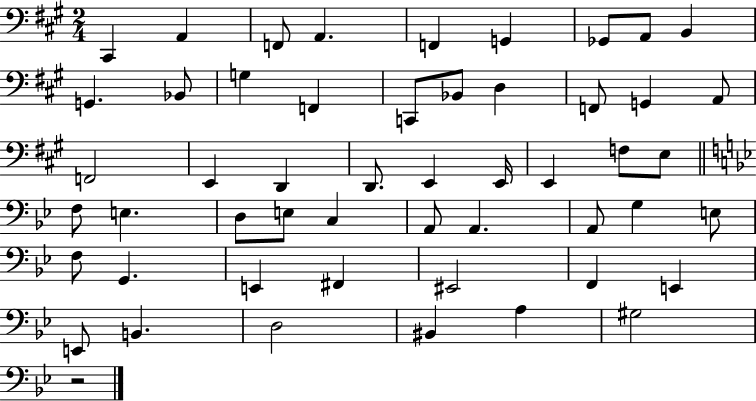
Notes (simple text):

C#2/q A2/q F2/e A2/q. F2/q G2/q Gb2/e A2/e B2/q G2/q. Bb2/e G3/q F2/q C2/e Bb2/e D3/q F2/e G2/q A2/e F2/h E2/q D2/q D2/e. E2/q E2/s E2/q F3/e E3/e F3/e E3/q. D3/e E3/e C3/q A2/e A2/q. A2/e G3/q E3/e F3/e G2/q. E2/q F#2/q E#2/h F2/q E2/q E2/e B2/q. D3/h B#2/q A3/q G#3/h R/h